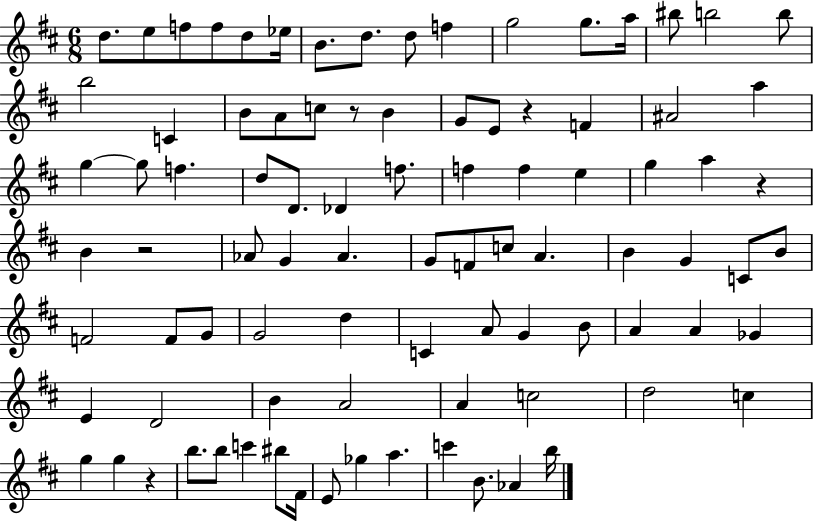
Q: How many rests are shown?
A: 5